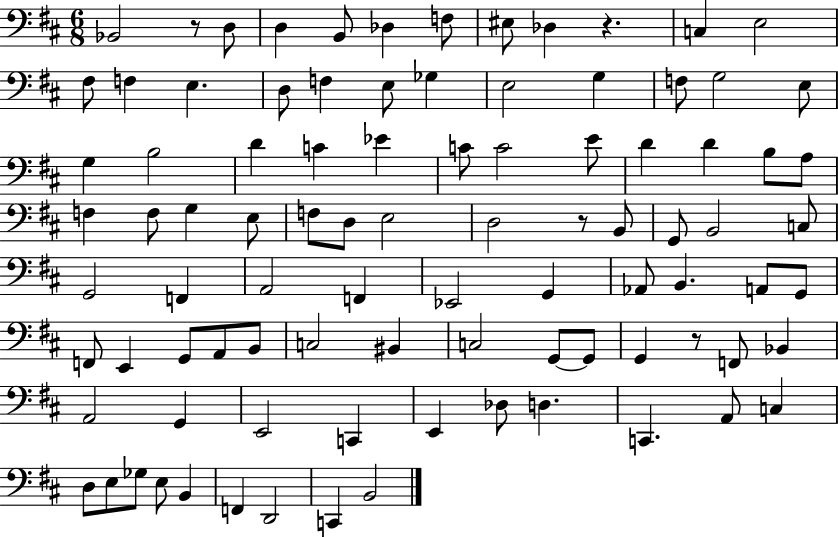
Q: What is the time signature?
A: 6/8